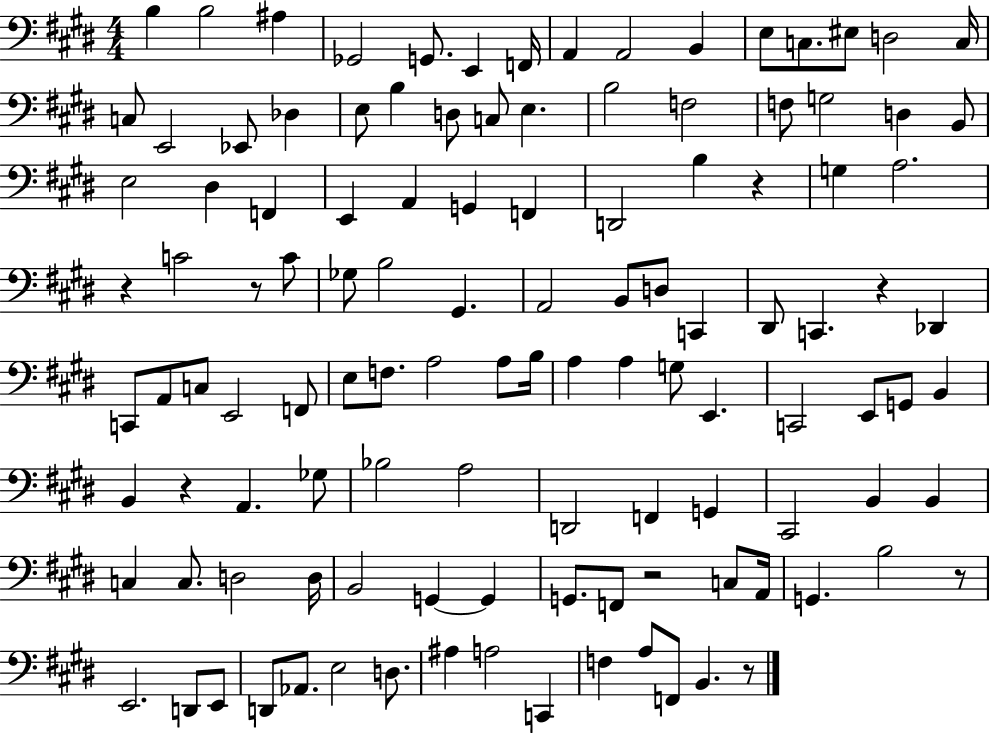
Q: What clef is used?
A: bass